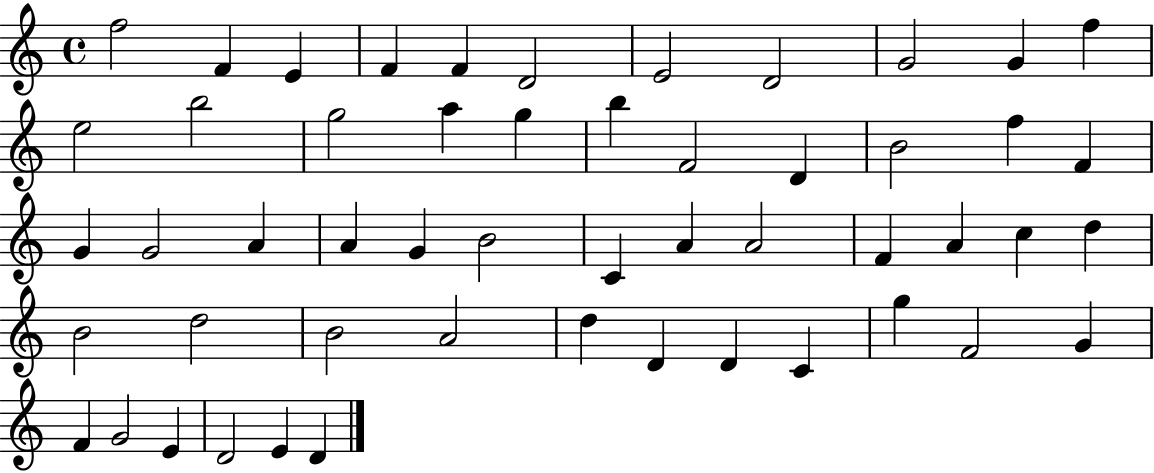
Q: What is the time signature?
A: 4/4